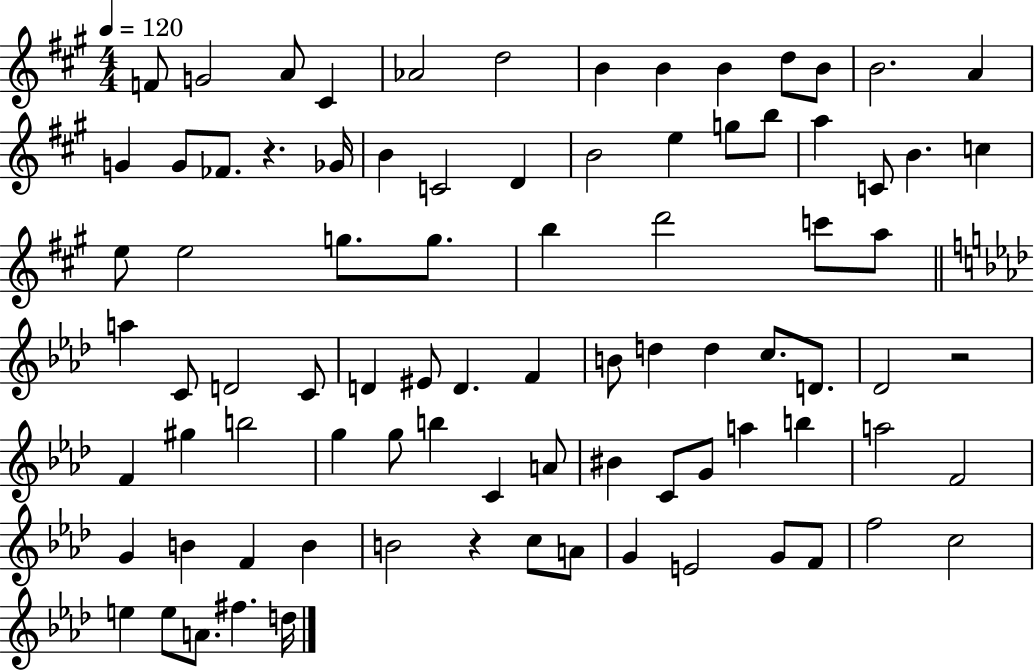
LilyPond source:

{
  \clef treble
  \numericTimeSignature
  \time 4/4
  \key a \major
  \tempo 4 = 120
  f'8 g'2 a'8 cis'4 | aes'2 d''2 | b'4 b'4 b'4 d''8 b'8 | b'2. a'4 | \break g'4 g'8 fes'8. r4. ges'16 | b'4 c'2 d'4 | b'2 e''4 g''8 b''8 | a''4 c'8 b'4. c''4 | \break e''8 e''2 g''8. g''8. | b''4 d'''2 c'''8 a''8 | \bar "||" \break \key aes \major a''4 c'8 d'2 c'8 | d'4 eis'8 d'4. f'4 | b'8 d''4 d''4 c''8. d'8. | des'2 r2 | \break f'4 gis''4 b''2 | g''4 g''8 b''4 c'4 a'8 | bis'4 c'8 g'8 a''4 b''4 | a''2 f'2 | \break g'4 b'4 f'4 b'4 | b'2 r4 c''8 a'8 | g'4 e'2 g'8 f'8 | f''2 c''2 | \break e''4 e''8 a'8. fis''4. d''16 | \bar "|."
}